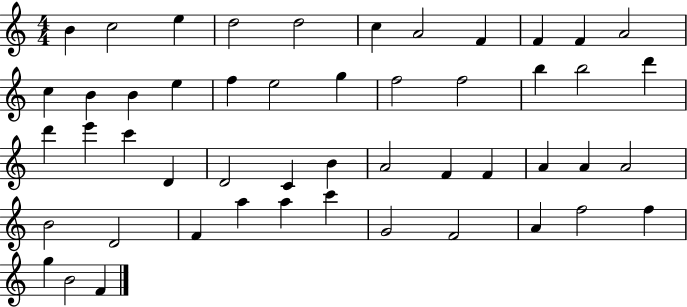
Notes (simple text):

B4/q C5/h E5/q D5/h D5/h C5/q A4/h F4/q F4/q F4/q A4/h C5/q B4/q B4/q E5/q F5/q E5/h G5/q F5/h F5/h B5/q B5/h D6/q D6/q E6/q C6/q D4/q D4/h C4/q B4/q A4/h F4/q F4/q A4/q A4/q A4/h B4/h D4/h F4/q A5/q A5/q C6/q G4/h F4/h A4/q F5/h F5/q G5/q B4/h F4/q